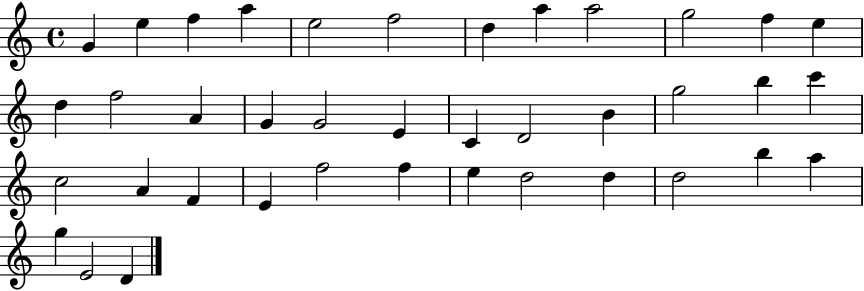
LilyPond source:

{
  \clef treble
  \time 4/4
  \defaultTimeSignature
  \key c \major
  g'4 e''4 f''4 a''4 | e''2 f''2 | d''4 a''4 a''2 | g''2 f''4 e''4 | \break d''4 f''2 a'4 | g'4 g'2 e'4 | c'4 d'2 b'4 | g''2 b''4 c'''4 | \break c''2 a'4 f'4 | e'4 f''2 f''4 | e''4 d''2 d''4 | d''2 b''4 a''4 | \break g''4 e'2 d'4 | \bar "|."
}